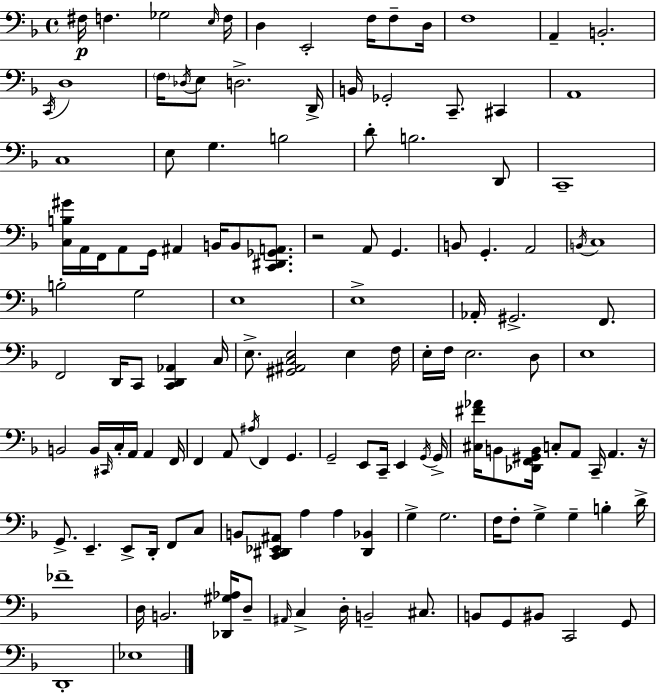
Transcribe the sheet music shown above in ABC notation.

X:1
T:
M:C
L:1/8
K:Dm clef=bass
!p!^F,/2 =F,3 _G,4 {E,/2} =F,/2 | D,2 .E,,4 F,/2 !tenuto!F, D,/2 | F,8 | !tenuto!A,,2 .=B,,6 |
{/C,,/2} D,8 | F,/2 {/_D,/2} E, !accent!=D,6 !accent!=D,,/2 | =B,,/2 ._G,,4 !tenuto!C,,3/2 ^C,,2 | A,,8 |
C,8 | E, G,3 =B,4 | .D =B,6 D,, | !tenuto!C,,8 |
[C,=B,^G]/2 A,,/2 F,,/2 A,, =G,,/2 ^A,,2 =B,,/2 =B,, [C,,^D,,_G,,=A,,]3/2 | z4 A,, G,,3 | =B,, .G,,3 A,,4 | {/=B,,/2} C,8 |
.=B,4 G,4 | E,8 | !accent!E,8 | ._A,,/2 !accent!^G,,6 F,,3/2 |
F,,4 D,,/2 C,, [C,,D,,_A,,]2 C,/2 | !accent!E,3/2 [^G,,^A,,C,E,]4 E,2 F,/2 | .E,/2 F,/2 E,6 D, | E,8 |
=B,,4 =B,,/2 {^C,,/2} .=C,/2 A,,/2 A,,2 F,,/2 | F,,2 A,, {/^A,/2} F,,2 G,,3 | !tenuto!G,,4 E,, !tenuto!C,,/2 E,,2 {/G,,/2} !accent!G,,/2 | [^C,^F_A]/2 =B,, [_D,,=F,,^G,,=B,,]/2 .=C, =A,, !tenuto!=C,,/2 =A,,3 z/2 |
!accent!G,,3/2 !tenuto!E,,3 !accent!E,, .D,,/2 F,, C, | =B,, [C,,^D,,_E,,^A,,] =A,2 =A,2 [^D,,_B,,]2 | !accent!G,2 G,6 | F,/2 .F, !accent!G,2 !tenuto!G,2 .=B,2 !accent!D/2 |
!tenuto!_F8 | D,/2 =B,,6 [_D,,^G,_A,]/2 !tenuto!=D, | {^A,,/2} !accent!C,2 .D,/2 !tenuto!=B,,4 ^C,3/2 | =B,, G,, ^B,, C,,4 G,, |
.D,,8 | _E,8 |]